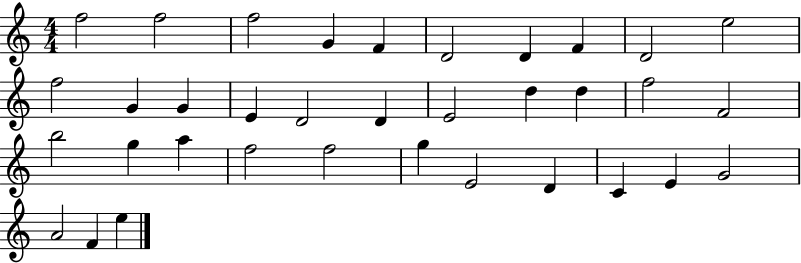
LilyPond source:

{
  \clef treble
  \numericTimeSignature
  \time 4/4
  \key c \major
  f''2 f''2 | f''2 g'4 f'4 | d'2 d'4 f'4 | d'2 e''2 | \break f''2 g'4 g'4 | e'4 d'2 d'4 | e'2 d''4 d''4 | f''2 f'2 | \break b''2 g''4 a''4 | f''2 f''2 | g''4 e'2 d'4 | c'4 e'4 g'2 | \break a'2 f'4 e''4 | \bar "|."
}